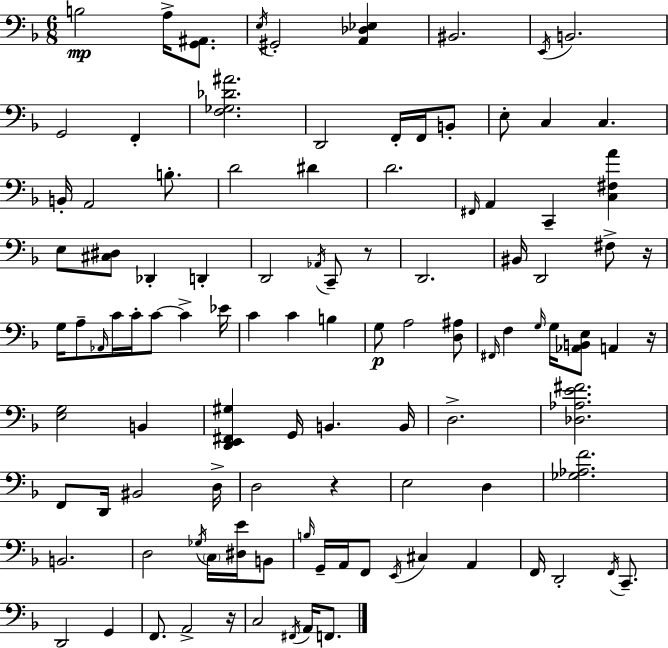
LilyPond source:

{
  \clef bass
  \numericTimeSignature
  \time 6/8
  \key f \major
  b2\mp a16-> <g, ais,>8. | \acciaccatura { e16 } gis,2-. <a, des ees>4 | bis,2. | \acciaccatura { e,16 } b,2. | \break g,2 f,4-. | <f ges des' ais'>2. | d,2 f,16-. f,16 b,8-. | e8-. c4 c4. | \break b,16-. a,2 b8.-. | d'2 dis'4 | d'2. | \grace { fis,16 } a,4 c,4-- <c fis a'>4 | \break e8 <cis dis>8 des,4-. d,4-. | d,2 \acciaccatura { aes,16 } c,8-- r8 | d,2. | bis,16 d,2 fis8-> r16 | \break g16 a8-- \grace { aes,16 } c'16 c'16-. c'8~ c'4-> ees'16 | c'4 c'4 b4 | g8\p a2 <d ais>8 | \grace { fis,16 } f4 \grace { g16 } g16 <aes, b, e>8 a,4 r16 | \break <e g>2 b,4 | <d, e, fis, gis>4 g,16 b,4. b,16 | d2.-> | <des aes e' fis'>2. | \break f,8 d,16 bis,2 d16-> | d2 r4 | e2 d4 | <ges aes f'>2. | \break b,2. | d2 \acciaccatura { ges16 } \parenthesize c16 <dis e'>16 b,8 | \grace { b16 } g,16-- a,16 f,8 \acciaccatura { e,16 } cis4 a,4 | f,16 d,2-. \acciaccatura { f,16 } c,8.-- | \break d,2 g,4 | f,8. a,2-> r16 | c2 \acciaccatura { fis,16 } a,16 f,8. | \bar "|."
}